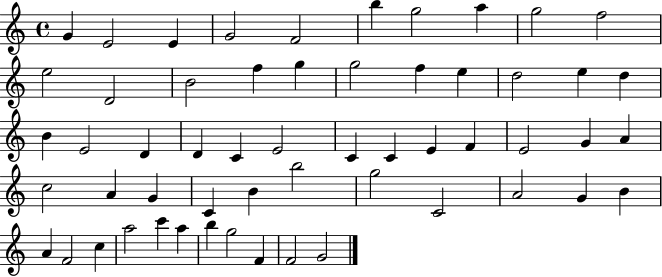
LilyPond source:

{
  \clef treble
  \time 4/4
  \defaultTimeSignature
  \key c \major
  g'4 e'2 e'4 | g'2 f'2 | b''4 g''2 a''4 | g''2 f''2 | \break e''2 d'2 | b'2 f''4 g''4 | g''2 f''4 e''4 | d''2 e''4 d''4 | \break b'4 e'2 d'4 | d'4 c'4 e'2 | c'4 c'4 e'4 f'4 | e'2 g'4 a'4 | \break c''2 a'4 g'4 | c'4 b'4 b''2 | g''2 c'2 | a'2 g'4 b'4 | \break a'4 f'2 c''4 | a''2 c'''4 a''4 | b''4 g''2 f'4 | f'2 g'2 | \break \bar "|."
}